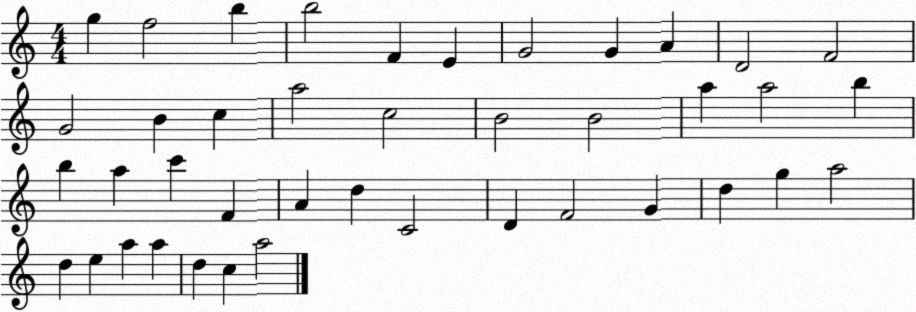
X:1
T:
M:4/4
L:1/8
K:C
g2 f4 b2 | b4 F2 E2 | G4 G2 A2 | D4 F4 |
G4 B2 c2 | a4 c4 | B4 B4 | a2 a4 b2 |
b2 a2 c'2 F2 | A2 d2 C4 | D2 F4 G2 | d2 g2 a4 |
d2 e2 a2 a2 | d2 c2 a4 |]